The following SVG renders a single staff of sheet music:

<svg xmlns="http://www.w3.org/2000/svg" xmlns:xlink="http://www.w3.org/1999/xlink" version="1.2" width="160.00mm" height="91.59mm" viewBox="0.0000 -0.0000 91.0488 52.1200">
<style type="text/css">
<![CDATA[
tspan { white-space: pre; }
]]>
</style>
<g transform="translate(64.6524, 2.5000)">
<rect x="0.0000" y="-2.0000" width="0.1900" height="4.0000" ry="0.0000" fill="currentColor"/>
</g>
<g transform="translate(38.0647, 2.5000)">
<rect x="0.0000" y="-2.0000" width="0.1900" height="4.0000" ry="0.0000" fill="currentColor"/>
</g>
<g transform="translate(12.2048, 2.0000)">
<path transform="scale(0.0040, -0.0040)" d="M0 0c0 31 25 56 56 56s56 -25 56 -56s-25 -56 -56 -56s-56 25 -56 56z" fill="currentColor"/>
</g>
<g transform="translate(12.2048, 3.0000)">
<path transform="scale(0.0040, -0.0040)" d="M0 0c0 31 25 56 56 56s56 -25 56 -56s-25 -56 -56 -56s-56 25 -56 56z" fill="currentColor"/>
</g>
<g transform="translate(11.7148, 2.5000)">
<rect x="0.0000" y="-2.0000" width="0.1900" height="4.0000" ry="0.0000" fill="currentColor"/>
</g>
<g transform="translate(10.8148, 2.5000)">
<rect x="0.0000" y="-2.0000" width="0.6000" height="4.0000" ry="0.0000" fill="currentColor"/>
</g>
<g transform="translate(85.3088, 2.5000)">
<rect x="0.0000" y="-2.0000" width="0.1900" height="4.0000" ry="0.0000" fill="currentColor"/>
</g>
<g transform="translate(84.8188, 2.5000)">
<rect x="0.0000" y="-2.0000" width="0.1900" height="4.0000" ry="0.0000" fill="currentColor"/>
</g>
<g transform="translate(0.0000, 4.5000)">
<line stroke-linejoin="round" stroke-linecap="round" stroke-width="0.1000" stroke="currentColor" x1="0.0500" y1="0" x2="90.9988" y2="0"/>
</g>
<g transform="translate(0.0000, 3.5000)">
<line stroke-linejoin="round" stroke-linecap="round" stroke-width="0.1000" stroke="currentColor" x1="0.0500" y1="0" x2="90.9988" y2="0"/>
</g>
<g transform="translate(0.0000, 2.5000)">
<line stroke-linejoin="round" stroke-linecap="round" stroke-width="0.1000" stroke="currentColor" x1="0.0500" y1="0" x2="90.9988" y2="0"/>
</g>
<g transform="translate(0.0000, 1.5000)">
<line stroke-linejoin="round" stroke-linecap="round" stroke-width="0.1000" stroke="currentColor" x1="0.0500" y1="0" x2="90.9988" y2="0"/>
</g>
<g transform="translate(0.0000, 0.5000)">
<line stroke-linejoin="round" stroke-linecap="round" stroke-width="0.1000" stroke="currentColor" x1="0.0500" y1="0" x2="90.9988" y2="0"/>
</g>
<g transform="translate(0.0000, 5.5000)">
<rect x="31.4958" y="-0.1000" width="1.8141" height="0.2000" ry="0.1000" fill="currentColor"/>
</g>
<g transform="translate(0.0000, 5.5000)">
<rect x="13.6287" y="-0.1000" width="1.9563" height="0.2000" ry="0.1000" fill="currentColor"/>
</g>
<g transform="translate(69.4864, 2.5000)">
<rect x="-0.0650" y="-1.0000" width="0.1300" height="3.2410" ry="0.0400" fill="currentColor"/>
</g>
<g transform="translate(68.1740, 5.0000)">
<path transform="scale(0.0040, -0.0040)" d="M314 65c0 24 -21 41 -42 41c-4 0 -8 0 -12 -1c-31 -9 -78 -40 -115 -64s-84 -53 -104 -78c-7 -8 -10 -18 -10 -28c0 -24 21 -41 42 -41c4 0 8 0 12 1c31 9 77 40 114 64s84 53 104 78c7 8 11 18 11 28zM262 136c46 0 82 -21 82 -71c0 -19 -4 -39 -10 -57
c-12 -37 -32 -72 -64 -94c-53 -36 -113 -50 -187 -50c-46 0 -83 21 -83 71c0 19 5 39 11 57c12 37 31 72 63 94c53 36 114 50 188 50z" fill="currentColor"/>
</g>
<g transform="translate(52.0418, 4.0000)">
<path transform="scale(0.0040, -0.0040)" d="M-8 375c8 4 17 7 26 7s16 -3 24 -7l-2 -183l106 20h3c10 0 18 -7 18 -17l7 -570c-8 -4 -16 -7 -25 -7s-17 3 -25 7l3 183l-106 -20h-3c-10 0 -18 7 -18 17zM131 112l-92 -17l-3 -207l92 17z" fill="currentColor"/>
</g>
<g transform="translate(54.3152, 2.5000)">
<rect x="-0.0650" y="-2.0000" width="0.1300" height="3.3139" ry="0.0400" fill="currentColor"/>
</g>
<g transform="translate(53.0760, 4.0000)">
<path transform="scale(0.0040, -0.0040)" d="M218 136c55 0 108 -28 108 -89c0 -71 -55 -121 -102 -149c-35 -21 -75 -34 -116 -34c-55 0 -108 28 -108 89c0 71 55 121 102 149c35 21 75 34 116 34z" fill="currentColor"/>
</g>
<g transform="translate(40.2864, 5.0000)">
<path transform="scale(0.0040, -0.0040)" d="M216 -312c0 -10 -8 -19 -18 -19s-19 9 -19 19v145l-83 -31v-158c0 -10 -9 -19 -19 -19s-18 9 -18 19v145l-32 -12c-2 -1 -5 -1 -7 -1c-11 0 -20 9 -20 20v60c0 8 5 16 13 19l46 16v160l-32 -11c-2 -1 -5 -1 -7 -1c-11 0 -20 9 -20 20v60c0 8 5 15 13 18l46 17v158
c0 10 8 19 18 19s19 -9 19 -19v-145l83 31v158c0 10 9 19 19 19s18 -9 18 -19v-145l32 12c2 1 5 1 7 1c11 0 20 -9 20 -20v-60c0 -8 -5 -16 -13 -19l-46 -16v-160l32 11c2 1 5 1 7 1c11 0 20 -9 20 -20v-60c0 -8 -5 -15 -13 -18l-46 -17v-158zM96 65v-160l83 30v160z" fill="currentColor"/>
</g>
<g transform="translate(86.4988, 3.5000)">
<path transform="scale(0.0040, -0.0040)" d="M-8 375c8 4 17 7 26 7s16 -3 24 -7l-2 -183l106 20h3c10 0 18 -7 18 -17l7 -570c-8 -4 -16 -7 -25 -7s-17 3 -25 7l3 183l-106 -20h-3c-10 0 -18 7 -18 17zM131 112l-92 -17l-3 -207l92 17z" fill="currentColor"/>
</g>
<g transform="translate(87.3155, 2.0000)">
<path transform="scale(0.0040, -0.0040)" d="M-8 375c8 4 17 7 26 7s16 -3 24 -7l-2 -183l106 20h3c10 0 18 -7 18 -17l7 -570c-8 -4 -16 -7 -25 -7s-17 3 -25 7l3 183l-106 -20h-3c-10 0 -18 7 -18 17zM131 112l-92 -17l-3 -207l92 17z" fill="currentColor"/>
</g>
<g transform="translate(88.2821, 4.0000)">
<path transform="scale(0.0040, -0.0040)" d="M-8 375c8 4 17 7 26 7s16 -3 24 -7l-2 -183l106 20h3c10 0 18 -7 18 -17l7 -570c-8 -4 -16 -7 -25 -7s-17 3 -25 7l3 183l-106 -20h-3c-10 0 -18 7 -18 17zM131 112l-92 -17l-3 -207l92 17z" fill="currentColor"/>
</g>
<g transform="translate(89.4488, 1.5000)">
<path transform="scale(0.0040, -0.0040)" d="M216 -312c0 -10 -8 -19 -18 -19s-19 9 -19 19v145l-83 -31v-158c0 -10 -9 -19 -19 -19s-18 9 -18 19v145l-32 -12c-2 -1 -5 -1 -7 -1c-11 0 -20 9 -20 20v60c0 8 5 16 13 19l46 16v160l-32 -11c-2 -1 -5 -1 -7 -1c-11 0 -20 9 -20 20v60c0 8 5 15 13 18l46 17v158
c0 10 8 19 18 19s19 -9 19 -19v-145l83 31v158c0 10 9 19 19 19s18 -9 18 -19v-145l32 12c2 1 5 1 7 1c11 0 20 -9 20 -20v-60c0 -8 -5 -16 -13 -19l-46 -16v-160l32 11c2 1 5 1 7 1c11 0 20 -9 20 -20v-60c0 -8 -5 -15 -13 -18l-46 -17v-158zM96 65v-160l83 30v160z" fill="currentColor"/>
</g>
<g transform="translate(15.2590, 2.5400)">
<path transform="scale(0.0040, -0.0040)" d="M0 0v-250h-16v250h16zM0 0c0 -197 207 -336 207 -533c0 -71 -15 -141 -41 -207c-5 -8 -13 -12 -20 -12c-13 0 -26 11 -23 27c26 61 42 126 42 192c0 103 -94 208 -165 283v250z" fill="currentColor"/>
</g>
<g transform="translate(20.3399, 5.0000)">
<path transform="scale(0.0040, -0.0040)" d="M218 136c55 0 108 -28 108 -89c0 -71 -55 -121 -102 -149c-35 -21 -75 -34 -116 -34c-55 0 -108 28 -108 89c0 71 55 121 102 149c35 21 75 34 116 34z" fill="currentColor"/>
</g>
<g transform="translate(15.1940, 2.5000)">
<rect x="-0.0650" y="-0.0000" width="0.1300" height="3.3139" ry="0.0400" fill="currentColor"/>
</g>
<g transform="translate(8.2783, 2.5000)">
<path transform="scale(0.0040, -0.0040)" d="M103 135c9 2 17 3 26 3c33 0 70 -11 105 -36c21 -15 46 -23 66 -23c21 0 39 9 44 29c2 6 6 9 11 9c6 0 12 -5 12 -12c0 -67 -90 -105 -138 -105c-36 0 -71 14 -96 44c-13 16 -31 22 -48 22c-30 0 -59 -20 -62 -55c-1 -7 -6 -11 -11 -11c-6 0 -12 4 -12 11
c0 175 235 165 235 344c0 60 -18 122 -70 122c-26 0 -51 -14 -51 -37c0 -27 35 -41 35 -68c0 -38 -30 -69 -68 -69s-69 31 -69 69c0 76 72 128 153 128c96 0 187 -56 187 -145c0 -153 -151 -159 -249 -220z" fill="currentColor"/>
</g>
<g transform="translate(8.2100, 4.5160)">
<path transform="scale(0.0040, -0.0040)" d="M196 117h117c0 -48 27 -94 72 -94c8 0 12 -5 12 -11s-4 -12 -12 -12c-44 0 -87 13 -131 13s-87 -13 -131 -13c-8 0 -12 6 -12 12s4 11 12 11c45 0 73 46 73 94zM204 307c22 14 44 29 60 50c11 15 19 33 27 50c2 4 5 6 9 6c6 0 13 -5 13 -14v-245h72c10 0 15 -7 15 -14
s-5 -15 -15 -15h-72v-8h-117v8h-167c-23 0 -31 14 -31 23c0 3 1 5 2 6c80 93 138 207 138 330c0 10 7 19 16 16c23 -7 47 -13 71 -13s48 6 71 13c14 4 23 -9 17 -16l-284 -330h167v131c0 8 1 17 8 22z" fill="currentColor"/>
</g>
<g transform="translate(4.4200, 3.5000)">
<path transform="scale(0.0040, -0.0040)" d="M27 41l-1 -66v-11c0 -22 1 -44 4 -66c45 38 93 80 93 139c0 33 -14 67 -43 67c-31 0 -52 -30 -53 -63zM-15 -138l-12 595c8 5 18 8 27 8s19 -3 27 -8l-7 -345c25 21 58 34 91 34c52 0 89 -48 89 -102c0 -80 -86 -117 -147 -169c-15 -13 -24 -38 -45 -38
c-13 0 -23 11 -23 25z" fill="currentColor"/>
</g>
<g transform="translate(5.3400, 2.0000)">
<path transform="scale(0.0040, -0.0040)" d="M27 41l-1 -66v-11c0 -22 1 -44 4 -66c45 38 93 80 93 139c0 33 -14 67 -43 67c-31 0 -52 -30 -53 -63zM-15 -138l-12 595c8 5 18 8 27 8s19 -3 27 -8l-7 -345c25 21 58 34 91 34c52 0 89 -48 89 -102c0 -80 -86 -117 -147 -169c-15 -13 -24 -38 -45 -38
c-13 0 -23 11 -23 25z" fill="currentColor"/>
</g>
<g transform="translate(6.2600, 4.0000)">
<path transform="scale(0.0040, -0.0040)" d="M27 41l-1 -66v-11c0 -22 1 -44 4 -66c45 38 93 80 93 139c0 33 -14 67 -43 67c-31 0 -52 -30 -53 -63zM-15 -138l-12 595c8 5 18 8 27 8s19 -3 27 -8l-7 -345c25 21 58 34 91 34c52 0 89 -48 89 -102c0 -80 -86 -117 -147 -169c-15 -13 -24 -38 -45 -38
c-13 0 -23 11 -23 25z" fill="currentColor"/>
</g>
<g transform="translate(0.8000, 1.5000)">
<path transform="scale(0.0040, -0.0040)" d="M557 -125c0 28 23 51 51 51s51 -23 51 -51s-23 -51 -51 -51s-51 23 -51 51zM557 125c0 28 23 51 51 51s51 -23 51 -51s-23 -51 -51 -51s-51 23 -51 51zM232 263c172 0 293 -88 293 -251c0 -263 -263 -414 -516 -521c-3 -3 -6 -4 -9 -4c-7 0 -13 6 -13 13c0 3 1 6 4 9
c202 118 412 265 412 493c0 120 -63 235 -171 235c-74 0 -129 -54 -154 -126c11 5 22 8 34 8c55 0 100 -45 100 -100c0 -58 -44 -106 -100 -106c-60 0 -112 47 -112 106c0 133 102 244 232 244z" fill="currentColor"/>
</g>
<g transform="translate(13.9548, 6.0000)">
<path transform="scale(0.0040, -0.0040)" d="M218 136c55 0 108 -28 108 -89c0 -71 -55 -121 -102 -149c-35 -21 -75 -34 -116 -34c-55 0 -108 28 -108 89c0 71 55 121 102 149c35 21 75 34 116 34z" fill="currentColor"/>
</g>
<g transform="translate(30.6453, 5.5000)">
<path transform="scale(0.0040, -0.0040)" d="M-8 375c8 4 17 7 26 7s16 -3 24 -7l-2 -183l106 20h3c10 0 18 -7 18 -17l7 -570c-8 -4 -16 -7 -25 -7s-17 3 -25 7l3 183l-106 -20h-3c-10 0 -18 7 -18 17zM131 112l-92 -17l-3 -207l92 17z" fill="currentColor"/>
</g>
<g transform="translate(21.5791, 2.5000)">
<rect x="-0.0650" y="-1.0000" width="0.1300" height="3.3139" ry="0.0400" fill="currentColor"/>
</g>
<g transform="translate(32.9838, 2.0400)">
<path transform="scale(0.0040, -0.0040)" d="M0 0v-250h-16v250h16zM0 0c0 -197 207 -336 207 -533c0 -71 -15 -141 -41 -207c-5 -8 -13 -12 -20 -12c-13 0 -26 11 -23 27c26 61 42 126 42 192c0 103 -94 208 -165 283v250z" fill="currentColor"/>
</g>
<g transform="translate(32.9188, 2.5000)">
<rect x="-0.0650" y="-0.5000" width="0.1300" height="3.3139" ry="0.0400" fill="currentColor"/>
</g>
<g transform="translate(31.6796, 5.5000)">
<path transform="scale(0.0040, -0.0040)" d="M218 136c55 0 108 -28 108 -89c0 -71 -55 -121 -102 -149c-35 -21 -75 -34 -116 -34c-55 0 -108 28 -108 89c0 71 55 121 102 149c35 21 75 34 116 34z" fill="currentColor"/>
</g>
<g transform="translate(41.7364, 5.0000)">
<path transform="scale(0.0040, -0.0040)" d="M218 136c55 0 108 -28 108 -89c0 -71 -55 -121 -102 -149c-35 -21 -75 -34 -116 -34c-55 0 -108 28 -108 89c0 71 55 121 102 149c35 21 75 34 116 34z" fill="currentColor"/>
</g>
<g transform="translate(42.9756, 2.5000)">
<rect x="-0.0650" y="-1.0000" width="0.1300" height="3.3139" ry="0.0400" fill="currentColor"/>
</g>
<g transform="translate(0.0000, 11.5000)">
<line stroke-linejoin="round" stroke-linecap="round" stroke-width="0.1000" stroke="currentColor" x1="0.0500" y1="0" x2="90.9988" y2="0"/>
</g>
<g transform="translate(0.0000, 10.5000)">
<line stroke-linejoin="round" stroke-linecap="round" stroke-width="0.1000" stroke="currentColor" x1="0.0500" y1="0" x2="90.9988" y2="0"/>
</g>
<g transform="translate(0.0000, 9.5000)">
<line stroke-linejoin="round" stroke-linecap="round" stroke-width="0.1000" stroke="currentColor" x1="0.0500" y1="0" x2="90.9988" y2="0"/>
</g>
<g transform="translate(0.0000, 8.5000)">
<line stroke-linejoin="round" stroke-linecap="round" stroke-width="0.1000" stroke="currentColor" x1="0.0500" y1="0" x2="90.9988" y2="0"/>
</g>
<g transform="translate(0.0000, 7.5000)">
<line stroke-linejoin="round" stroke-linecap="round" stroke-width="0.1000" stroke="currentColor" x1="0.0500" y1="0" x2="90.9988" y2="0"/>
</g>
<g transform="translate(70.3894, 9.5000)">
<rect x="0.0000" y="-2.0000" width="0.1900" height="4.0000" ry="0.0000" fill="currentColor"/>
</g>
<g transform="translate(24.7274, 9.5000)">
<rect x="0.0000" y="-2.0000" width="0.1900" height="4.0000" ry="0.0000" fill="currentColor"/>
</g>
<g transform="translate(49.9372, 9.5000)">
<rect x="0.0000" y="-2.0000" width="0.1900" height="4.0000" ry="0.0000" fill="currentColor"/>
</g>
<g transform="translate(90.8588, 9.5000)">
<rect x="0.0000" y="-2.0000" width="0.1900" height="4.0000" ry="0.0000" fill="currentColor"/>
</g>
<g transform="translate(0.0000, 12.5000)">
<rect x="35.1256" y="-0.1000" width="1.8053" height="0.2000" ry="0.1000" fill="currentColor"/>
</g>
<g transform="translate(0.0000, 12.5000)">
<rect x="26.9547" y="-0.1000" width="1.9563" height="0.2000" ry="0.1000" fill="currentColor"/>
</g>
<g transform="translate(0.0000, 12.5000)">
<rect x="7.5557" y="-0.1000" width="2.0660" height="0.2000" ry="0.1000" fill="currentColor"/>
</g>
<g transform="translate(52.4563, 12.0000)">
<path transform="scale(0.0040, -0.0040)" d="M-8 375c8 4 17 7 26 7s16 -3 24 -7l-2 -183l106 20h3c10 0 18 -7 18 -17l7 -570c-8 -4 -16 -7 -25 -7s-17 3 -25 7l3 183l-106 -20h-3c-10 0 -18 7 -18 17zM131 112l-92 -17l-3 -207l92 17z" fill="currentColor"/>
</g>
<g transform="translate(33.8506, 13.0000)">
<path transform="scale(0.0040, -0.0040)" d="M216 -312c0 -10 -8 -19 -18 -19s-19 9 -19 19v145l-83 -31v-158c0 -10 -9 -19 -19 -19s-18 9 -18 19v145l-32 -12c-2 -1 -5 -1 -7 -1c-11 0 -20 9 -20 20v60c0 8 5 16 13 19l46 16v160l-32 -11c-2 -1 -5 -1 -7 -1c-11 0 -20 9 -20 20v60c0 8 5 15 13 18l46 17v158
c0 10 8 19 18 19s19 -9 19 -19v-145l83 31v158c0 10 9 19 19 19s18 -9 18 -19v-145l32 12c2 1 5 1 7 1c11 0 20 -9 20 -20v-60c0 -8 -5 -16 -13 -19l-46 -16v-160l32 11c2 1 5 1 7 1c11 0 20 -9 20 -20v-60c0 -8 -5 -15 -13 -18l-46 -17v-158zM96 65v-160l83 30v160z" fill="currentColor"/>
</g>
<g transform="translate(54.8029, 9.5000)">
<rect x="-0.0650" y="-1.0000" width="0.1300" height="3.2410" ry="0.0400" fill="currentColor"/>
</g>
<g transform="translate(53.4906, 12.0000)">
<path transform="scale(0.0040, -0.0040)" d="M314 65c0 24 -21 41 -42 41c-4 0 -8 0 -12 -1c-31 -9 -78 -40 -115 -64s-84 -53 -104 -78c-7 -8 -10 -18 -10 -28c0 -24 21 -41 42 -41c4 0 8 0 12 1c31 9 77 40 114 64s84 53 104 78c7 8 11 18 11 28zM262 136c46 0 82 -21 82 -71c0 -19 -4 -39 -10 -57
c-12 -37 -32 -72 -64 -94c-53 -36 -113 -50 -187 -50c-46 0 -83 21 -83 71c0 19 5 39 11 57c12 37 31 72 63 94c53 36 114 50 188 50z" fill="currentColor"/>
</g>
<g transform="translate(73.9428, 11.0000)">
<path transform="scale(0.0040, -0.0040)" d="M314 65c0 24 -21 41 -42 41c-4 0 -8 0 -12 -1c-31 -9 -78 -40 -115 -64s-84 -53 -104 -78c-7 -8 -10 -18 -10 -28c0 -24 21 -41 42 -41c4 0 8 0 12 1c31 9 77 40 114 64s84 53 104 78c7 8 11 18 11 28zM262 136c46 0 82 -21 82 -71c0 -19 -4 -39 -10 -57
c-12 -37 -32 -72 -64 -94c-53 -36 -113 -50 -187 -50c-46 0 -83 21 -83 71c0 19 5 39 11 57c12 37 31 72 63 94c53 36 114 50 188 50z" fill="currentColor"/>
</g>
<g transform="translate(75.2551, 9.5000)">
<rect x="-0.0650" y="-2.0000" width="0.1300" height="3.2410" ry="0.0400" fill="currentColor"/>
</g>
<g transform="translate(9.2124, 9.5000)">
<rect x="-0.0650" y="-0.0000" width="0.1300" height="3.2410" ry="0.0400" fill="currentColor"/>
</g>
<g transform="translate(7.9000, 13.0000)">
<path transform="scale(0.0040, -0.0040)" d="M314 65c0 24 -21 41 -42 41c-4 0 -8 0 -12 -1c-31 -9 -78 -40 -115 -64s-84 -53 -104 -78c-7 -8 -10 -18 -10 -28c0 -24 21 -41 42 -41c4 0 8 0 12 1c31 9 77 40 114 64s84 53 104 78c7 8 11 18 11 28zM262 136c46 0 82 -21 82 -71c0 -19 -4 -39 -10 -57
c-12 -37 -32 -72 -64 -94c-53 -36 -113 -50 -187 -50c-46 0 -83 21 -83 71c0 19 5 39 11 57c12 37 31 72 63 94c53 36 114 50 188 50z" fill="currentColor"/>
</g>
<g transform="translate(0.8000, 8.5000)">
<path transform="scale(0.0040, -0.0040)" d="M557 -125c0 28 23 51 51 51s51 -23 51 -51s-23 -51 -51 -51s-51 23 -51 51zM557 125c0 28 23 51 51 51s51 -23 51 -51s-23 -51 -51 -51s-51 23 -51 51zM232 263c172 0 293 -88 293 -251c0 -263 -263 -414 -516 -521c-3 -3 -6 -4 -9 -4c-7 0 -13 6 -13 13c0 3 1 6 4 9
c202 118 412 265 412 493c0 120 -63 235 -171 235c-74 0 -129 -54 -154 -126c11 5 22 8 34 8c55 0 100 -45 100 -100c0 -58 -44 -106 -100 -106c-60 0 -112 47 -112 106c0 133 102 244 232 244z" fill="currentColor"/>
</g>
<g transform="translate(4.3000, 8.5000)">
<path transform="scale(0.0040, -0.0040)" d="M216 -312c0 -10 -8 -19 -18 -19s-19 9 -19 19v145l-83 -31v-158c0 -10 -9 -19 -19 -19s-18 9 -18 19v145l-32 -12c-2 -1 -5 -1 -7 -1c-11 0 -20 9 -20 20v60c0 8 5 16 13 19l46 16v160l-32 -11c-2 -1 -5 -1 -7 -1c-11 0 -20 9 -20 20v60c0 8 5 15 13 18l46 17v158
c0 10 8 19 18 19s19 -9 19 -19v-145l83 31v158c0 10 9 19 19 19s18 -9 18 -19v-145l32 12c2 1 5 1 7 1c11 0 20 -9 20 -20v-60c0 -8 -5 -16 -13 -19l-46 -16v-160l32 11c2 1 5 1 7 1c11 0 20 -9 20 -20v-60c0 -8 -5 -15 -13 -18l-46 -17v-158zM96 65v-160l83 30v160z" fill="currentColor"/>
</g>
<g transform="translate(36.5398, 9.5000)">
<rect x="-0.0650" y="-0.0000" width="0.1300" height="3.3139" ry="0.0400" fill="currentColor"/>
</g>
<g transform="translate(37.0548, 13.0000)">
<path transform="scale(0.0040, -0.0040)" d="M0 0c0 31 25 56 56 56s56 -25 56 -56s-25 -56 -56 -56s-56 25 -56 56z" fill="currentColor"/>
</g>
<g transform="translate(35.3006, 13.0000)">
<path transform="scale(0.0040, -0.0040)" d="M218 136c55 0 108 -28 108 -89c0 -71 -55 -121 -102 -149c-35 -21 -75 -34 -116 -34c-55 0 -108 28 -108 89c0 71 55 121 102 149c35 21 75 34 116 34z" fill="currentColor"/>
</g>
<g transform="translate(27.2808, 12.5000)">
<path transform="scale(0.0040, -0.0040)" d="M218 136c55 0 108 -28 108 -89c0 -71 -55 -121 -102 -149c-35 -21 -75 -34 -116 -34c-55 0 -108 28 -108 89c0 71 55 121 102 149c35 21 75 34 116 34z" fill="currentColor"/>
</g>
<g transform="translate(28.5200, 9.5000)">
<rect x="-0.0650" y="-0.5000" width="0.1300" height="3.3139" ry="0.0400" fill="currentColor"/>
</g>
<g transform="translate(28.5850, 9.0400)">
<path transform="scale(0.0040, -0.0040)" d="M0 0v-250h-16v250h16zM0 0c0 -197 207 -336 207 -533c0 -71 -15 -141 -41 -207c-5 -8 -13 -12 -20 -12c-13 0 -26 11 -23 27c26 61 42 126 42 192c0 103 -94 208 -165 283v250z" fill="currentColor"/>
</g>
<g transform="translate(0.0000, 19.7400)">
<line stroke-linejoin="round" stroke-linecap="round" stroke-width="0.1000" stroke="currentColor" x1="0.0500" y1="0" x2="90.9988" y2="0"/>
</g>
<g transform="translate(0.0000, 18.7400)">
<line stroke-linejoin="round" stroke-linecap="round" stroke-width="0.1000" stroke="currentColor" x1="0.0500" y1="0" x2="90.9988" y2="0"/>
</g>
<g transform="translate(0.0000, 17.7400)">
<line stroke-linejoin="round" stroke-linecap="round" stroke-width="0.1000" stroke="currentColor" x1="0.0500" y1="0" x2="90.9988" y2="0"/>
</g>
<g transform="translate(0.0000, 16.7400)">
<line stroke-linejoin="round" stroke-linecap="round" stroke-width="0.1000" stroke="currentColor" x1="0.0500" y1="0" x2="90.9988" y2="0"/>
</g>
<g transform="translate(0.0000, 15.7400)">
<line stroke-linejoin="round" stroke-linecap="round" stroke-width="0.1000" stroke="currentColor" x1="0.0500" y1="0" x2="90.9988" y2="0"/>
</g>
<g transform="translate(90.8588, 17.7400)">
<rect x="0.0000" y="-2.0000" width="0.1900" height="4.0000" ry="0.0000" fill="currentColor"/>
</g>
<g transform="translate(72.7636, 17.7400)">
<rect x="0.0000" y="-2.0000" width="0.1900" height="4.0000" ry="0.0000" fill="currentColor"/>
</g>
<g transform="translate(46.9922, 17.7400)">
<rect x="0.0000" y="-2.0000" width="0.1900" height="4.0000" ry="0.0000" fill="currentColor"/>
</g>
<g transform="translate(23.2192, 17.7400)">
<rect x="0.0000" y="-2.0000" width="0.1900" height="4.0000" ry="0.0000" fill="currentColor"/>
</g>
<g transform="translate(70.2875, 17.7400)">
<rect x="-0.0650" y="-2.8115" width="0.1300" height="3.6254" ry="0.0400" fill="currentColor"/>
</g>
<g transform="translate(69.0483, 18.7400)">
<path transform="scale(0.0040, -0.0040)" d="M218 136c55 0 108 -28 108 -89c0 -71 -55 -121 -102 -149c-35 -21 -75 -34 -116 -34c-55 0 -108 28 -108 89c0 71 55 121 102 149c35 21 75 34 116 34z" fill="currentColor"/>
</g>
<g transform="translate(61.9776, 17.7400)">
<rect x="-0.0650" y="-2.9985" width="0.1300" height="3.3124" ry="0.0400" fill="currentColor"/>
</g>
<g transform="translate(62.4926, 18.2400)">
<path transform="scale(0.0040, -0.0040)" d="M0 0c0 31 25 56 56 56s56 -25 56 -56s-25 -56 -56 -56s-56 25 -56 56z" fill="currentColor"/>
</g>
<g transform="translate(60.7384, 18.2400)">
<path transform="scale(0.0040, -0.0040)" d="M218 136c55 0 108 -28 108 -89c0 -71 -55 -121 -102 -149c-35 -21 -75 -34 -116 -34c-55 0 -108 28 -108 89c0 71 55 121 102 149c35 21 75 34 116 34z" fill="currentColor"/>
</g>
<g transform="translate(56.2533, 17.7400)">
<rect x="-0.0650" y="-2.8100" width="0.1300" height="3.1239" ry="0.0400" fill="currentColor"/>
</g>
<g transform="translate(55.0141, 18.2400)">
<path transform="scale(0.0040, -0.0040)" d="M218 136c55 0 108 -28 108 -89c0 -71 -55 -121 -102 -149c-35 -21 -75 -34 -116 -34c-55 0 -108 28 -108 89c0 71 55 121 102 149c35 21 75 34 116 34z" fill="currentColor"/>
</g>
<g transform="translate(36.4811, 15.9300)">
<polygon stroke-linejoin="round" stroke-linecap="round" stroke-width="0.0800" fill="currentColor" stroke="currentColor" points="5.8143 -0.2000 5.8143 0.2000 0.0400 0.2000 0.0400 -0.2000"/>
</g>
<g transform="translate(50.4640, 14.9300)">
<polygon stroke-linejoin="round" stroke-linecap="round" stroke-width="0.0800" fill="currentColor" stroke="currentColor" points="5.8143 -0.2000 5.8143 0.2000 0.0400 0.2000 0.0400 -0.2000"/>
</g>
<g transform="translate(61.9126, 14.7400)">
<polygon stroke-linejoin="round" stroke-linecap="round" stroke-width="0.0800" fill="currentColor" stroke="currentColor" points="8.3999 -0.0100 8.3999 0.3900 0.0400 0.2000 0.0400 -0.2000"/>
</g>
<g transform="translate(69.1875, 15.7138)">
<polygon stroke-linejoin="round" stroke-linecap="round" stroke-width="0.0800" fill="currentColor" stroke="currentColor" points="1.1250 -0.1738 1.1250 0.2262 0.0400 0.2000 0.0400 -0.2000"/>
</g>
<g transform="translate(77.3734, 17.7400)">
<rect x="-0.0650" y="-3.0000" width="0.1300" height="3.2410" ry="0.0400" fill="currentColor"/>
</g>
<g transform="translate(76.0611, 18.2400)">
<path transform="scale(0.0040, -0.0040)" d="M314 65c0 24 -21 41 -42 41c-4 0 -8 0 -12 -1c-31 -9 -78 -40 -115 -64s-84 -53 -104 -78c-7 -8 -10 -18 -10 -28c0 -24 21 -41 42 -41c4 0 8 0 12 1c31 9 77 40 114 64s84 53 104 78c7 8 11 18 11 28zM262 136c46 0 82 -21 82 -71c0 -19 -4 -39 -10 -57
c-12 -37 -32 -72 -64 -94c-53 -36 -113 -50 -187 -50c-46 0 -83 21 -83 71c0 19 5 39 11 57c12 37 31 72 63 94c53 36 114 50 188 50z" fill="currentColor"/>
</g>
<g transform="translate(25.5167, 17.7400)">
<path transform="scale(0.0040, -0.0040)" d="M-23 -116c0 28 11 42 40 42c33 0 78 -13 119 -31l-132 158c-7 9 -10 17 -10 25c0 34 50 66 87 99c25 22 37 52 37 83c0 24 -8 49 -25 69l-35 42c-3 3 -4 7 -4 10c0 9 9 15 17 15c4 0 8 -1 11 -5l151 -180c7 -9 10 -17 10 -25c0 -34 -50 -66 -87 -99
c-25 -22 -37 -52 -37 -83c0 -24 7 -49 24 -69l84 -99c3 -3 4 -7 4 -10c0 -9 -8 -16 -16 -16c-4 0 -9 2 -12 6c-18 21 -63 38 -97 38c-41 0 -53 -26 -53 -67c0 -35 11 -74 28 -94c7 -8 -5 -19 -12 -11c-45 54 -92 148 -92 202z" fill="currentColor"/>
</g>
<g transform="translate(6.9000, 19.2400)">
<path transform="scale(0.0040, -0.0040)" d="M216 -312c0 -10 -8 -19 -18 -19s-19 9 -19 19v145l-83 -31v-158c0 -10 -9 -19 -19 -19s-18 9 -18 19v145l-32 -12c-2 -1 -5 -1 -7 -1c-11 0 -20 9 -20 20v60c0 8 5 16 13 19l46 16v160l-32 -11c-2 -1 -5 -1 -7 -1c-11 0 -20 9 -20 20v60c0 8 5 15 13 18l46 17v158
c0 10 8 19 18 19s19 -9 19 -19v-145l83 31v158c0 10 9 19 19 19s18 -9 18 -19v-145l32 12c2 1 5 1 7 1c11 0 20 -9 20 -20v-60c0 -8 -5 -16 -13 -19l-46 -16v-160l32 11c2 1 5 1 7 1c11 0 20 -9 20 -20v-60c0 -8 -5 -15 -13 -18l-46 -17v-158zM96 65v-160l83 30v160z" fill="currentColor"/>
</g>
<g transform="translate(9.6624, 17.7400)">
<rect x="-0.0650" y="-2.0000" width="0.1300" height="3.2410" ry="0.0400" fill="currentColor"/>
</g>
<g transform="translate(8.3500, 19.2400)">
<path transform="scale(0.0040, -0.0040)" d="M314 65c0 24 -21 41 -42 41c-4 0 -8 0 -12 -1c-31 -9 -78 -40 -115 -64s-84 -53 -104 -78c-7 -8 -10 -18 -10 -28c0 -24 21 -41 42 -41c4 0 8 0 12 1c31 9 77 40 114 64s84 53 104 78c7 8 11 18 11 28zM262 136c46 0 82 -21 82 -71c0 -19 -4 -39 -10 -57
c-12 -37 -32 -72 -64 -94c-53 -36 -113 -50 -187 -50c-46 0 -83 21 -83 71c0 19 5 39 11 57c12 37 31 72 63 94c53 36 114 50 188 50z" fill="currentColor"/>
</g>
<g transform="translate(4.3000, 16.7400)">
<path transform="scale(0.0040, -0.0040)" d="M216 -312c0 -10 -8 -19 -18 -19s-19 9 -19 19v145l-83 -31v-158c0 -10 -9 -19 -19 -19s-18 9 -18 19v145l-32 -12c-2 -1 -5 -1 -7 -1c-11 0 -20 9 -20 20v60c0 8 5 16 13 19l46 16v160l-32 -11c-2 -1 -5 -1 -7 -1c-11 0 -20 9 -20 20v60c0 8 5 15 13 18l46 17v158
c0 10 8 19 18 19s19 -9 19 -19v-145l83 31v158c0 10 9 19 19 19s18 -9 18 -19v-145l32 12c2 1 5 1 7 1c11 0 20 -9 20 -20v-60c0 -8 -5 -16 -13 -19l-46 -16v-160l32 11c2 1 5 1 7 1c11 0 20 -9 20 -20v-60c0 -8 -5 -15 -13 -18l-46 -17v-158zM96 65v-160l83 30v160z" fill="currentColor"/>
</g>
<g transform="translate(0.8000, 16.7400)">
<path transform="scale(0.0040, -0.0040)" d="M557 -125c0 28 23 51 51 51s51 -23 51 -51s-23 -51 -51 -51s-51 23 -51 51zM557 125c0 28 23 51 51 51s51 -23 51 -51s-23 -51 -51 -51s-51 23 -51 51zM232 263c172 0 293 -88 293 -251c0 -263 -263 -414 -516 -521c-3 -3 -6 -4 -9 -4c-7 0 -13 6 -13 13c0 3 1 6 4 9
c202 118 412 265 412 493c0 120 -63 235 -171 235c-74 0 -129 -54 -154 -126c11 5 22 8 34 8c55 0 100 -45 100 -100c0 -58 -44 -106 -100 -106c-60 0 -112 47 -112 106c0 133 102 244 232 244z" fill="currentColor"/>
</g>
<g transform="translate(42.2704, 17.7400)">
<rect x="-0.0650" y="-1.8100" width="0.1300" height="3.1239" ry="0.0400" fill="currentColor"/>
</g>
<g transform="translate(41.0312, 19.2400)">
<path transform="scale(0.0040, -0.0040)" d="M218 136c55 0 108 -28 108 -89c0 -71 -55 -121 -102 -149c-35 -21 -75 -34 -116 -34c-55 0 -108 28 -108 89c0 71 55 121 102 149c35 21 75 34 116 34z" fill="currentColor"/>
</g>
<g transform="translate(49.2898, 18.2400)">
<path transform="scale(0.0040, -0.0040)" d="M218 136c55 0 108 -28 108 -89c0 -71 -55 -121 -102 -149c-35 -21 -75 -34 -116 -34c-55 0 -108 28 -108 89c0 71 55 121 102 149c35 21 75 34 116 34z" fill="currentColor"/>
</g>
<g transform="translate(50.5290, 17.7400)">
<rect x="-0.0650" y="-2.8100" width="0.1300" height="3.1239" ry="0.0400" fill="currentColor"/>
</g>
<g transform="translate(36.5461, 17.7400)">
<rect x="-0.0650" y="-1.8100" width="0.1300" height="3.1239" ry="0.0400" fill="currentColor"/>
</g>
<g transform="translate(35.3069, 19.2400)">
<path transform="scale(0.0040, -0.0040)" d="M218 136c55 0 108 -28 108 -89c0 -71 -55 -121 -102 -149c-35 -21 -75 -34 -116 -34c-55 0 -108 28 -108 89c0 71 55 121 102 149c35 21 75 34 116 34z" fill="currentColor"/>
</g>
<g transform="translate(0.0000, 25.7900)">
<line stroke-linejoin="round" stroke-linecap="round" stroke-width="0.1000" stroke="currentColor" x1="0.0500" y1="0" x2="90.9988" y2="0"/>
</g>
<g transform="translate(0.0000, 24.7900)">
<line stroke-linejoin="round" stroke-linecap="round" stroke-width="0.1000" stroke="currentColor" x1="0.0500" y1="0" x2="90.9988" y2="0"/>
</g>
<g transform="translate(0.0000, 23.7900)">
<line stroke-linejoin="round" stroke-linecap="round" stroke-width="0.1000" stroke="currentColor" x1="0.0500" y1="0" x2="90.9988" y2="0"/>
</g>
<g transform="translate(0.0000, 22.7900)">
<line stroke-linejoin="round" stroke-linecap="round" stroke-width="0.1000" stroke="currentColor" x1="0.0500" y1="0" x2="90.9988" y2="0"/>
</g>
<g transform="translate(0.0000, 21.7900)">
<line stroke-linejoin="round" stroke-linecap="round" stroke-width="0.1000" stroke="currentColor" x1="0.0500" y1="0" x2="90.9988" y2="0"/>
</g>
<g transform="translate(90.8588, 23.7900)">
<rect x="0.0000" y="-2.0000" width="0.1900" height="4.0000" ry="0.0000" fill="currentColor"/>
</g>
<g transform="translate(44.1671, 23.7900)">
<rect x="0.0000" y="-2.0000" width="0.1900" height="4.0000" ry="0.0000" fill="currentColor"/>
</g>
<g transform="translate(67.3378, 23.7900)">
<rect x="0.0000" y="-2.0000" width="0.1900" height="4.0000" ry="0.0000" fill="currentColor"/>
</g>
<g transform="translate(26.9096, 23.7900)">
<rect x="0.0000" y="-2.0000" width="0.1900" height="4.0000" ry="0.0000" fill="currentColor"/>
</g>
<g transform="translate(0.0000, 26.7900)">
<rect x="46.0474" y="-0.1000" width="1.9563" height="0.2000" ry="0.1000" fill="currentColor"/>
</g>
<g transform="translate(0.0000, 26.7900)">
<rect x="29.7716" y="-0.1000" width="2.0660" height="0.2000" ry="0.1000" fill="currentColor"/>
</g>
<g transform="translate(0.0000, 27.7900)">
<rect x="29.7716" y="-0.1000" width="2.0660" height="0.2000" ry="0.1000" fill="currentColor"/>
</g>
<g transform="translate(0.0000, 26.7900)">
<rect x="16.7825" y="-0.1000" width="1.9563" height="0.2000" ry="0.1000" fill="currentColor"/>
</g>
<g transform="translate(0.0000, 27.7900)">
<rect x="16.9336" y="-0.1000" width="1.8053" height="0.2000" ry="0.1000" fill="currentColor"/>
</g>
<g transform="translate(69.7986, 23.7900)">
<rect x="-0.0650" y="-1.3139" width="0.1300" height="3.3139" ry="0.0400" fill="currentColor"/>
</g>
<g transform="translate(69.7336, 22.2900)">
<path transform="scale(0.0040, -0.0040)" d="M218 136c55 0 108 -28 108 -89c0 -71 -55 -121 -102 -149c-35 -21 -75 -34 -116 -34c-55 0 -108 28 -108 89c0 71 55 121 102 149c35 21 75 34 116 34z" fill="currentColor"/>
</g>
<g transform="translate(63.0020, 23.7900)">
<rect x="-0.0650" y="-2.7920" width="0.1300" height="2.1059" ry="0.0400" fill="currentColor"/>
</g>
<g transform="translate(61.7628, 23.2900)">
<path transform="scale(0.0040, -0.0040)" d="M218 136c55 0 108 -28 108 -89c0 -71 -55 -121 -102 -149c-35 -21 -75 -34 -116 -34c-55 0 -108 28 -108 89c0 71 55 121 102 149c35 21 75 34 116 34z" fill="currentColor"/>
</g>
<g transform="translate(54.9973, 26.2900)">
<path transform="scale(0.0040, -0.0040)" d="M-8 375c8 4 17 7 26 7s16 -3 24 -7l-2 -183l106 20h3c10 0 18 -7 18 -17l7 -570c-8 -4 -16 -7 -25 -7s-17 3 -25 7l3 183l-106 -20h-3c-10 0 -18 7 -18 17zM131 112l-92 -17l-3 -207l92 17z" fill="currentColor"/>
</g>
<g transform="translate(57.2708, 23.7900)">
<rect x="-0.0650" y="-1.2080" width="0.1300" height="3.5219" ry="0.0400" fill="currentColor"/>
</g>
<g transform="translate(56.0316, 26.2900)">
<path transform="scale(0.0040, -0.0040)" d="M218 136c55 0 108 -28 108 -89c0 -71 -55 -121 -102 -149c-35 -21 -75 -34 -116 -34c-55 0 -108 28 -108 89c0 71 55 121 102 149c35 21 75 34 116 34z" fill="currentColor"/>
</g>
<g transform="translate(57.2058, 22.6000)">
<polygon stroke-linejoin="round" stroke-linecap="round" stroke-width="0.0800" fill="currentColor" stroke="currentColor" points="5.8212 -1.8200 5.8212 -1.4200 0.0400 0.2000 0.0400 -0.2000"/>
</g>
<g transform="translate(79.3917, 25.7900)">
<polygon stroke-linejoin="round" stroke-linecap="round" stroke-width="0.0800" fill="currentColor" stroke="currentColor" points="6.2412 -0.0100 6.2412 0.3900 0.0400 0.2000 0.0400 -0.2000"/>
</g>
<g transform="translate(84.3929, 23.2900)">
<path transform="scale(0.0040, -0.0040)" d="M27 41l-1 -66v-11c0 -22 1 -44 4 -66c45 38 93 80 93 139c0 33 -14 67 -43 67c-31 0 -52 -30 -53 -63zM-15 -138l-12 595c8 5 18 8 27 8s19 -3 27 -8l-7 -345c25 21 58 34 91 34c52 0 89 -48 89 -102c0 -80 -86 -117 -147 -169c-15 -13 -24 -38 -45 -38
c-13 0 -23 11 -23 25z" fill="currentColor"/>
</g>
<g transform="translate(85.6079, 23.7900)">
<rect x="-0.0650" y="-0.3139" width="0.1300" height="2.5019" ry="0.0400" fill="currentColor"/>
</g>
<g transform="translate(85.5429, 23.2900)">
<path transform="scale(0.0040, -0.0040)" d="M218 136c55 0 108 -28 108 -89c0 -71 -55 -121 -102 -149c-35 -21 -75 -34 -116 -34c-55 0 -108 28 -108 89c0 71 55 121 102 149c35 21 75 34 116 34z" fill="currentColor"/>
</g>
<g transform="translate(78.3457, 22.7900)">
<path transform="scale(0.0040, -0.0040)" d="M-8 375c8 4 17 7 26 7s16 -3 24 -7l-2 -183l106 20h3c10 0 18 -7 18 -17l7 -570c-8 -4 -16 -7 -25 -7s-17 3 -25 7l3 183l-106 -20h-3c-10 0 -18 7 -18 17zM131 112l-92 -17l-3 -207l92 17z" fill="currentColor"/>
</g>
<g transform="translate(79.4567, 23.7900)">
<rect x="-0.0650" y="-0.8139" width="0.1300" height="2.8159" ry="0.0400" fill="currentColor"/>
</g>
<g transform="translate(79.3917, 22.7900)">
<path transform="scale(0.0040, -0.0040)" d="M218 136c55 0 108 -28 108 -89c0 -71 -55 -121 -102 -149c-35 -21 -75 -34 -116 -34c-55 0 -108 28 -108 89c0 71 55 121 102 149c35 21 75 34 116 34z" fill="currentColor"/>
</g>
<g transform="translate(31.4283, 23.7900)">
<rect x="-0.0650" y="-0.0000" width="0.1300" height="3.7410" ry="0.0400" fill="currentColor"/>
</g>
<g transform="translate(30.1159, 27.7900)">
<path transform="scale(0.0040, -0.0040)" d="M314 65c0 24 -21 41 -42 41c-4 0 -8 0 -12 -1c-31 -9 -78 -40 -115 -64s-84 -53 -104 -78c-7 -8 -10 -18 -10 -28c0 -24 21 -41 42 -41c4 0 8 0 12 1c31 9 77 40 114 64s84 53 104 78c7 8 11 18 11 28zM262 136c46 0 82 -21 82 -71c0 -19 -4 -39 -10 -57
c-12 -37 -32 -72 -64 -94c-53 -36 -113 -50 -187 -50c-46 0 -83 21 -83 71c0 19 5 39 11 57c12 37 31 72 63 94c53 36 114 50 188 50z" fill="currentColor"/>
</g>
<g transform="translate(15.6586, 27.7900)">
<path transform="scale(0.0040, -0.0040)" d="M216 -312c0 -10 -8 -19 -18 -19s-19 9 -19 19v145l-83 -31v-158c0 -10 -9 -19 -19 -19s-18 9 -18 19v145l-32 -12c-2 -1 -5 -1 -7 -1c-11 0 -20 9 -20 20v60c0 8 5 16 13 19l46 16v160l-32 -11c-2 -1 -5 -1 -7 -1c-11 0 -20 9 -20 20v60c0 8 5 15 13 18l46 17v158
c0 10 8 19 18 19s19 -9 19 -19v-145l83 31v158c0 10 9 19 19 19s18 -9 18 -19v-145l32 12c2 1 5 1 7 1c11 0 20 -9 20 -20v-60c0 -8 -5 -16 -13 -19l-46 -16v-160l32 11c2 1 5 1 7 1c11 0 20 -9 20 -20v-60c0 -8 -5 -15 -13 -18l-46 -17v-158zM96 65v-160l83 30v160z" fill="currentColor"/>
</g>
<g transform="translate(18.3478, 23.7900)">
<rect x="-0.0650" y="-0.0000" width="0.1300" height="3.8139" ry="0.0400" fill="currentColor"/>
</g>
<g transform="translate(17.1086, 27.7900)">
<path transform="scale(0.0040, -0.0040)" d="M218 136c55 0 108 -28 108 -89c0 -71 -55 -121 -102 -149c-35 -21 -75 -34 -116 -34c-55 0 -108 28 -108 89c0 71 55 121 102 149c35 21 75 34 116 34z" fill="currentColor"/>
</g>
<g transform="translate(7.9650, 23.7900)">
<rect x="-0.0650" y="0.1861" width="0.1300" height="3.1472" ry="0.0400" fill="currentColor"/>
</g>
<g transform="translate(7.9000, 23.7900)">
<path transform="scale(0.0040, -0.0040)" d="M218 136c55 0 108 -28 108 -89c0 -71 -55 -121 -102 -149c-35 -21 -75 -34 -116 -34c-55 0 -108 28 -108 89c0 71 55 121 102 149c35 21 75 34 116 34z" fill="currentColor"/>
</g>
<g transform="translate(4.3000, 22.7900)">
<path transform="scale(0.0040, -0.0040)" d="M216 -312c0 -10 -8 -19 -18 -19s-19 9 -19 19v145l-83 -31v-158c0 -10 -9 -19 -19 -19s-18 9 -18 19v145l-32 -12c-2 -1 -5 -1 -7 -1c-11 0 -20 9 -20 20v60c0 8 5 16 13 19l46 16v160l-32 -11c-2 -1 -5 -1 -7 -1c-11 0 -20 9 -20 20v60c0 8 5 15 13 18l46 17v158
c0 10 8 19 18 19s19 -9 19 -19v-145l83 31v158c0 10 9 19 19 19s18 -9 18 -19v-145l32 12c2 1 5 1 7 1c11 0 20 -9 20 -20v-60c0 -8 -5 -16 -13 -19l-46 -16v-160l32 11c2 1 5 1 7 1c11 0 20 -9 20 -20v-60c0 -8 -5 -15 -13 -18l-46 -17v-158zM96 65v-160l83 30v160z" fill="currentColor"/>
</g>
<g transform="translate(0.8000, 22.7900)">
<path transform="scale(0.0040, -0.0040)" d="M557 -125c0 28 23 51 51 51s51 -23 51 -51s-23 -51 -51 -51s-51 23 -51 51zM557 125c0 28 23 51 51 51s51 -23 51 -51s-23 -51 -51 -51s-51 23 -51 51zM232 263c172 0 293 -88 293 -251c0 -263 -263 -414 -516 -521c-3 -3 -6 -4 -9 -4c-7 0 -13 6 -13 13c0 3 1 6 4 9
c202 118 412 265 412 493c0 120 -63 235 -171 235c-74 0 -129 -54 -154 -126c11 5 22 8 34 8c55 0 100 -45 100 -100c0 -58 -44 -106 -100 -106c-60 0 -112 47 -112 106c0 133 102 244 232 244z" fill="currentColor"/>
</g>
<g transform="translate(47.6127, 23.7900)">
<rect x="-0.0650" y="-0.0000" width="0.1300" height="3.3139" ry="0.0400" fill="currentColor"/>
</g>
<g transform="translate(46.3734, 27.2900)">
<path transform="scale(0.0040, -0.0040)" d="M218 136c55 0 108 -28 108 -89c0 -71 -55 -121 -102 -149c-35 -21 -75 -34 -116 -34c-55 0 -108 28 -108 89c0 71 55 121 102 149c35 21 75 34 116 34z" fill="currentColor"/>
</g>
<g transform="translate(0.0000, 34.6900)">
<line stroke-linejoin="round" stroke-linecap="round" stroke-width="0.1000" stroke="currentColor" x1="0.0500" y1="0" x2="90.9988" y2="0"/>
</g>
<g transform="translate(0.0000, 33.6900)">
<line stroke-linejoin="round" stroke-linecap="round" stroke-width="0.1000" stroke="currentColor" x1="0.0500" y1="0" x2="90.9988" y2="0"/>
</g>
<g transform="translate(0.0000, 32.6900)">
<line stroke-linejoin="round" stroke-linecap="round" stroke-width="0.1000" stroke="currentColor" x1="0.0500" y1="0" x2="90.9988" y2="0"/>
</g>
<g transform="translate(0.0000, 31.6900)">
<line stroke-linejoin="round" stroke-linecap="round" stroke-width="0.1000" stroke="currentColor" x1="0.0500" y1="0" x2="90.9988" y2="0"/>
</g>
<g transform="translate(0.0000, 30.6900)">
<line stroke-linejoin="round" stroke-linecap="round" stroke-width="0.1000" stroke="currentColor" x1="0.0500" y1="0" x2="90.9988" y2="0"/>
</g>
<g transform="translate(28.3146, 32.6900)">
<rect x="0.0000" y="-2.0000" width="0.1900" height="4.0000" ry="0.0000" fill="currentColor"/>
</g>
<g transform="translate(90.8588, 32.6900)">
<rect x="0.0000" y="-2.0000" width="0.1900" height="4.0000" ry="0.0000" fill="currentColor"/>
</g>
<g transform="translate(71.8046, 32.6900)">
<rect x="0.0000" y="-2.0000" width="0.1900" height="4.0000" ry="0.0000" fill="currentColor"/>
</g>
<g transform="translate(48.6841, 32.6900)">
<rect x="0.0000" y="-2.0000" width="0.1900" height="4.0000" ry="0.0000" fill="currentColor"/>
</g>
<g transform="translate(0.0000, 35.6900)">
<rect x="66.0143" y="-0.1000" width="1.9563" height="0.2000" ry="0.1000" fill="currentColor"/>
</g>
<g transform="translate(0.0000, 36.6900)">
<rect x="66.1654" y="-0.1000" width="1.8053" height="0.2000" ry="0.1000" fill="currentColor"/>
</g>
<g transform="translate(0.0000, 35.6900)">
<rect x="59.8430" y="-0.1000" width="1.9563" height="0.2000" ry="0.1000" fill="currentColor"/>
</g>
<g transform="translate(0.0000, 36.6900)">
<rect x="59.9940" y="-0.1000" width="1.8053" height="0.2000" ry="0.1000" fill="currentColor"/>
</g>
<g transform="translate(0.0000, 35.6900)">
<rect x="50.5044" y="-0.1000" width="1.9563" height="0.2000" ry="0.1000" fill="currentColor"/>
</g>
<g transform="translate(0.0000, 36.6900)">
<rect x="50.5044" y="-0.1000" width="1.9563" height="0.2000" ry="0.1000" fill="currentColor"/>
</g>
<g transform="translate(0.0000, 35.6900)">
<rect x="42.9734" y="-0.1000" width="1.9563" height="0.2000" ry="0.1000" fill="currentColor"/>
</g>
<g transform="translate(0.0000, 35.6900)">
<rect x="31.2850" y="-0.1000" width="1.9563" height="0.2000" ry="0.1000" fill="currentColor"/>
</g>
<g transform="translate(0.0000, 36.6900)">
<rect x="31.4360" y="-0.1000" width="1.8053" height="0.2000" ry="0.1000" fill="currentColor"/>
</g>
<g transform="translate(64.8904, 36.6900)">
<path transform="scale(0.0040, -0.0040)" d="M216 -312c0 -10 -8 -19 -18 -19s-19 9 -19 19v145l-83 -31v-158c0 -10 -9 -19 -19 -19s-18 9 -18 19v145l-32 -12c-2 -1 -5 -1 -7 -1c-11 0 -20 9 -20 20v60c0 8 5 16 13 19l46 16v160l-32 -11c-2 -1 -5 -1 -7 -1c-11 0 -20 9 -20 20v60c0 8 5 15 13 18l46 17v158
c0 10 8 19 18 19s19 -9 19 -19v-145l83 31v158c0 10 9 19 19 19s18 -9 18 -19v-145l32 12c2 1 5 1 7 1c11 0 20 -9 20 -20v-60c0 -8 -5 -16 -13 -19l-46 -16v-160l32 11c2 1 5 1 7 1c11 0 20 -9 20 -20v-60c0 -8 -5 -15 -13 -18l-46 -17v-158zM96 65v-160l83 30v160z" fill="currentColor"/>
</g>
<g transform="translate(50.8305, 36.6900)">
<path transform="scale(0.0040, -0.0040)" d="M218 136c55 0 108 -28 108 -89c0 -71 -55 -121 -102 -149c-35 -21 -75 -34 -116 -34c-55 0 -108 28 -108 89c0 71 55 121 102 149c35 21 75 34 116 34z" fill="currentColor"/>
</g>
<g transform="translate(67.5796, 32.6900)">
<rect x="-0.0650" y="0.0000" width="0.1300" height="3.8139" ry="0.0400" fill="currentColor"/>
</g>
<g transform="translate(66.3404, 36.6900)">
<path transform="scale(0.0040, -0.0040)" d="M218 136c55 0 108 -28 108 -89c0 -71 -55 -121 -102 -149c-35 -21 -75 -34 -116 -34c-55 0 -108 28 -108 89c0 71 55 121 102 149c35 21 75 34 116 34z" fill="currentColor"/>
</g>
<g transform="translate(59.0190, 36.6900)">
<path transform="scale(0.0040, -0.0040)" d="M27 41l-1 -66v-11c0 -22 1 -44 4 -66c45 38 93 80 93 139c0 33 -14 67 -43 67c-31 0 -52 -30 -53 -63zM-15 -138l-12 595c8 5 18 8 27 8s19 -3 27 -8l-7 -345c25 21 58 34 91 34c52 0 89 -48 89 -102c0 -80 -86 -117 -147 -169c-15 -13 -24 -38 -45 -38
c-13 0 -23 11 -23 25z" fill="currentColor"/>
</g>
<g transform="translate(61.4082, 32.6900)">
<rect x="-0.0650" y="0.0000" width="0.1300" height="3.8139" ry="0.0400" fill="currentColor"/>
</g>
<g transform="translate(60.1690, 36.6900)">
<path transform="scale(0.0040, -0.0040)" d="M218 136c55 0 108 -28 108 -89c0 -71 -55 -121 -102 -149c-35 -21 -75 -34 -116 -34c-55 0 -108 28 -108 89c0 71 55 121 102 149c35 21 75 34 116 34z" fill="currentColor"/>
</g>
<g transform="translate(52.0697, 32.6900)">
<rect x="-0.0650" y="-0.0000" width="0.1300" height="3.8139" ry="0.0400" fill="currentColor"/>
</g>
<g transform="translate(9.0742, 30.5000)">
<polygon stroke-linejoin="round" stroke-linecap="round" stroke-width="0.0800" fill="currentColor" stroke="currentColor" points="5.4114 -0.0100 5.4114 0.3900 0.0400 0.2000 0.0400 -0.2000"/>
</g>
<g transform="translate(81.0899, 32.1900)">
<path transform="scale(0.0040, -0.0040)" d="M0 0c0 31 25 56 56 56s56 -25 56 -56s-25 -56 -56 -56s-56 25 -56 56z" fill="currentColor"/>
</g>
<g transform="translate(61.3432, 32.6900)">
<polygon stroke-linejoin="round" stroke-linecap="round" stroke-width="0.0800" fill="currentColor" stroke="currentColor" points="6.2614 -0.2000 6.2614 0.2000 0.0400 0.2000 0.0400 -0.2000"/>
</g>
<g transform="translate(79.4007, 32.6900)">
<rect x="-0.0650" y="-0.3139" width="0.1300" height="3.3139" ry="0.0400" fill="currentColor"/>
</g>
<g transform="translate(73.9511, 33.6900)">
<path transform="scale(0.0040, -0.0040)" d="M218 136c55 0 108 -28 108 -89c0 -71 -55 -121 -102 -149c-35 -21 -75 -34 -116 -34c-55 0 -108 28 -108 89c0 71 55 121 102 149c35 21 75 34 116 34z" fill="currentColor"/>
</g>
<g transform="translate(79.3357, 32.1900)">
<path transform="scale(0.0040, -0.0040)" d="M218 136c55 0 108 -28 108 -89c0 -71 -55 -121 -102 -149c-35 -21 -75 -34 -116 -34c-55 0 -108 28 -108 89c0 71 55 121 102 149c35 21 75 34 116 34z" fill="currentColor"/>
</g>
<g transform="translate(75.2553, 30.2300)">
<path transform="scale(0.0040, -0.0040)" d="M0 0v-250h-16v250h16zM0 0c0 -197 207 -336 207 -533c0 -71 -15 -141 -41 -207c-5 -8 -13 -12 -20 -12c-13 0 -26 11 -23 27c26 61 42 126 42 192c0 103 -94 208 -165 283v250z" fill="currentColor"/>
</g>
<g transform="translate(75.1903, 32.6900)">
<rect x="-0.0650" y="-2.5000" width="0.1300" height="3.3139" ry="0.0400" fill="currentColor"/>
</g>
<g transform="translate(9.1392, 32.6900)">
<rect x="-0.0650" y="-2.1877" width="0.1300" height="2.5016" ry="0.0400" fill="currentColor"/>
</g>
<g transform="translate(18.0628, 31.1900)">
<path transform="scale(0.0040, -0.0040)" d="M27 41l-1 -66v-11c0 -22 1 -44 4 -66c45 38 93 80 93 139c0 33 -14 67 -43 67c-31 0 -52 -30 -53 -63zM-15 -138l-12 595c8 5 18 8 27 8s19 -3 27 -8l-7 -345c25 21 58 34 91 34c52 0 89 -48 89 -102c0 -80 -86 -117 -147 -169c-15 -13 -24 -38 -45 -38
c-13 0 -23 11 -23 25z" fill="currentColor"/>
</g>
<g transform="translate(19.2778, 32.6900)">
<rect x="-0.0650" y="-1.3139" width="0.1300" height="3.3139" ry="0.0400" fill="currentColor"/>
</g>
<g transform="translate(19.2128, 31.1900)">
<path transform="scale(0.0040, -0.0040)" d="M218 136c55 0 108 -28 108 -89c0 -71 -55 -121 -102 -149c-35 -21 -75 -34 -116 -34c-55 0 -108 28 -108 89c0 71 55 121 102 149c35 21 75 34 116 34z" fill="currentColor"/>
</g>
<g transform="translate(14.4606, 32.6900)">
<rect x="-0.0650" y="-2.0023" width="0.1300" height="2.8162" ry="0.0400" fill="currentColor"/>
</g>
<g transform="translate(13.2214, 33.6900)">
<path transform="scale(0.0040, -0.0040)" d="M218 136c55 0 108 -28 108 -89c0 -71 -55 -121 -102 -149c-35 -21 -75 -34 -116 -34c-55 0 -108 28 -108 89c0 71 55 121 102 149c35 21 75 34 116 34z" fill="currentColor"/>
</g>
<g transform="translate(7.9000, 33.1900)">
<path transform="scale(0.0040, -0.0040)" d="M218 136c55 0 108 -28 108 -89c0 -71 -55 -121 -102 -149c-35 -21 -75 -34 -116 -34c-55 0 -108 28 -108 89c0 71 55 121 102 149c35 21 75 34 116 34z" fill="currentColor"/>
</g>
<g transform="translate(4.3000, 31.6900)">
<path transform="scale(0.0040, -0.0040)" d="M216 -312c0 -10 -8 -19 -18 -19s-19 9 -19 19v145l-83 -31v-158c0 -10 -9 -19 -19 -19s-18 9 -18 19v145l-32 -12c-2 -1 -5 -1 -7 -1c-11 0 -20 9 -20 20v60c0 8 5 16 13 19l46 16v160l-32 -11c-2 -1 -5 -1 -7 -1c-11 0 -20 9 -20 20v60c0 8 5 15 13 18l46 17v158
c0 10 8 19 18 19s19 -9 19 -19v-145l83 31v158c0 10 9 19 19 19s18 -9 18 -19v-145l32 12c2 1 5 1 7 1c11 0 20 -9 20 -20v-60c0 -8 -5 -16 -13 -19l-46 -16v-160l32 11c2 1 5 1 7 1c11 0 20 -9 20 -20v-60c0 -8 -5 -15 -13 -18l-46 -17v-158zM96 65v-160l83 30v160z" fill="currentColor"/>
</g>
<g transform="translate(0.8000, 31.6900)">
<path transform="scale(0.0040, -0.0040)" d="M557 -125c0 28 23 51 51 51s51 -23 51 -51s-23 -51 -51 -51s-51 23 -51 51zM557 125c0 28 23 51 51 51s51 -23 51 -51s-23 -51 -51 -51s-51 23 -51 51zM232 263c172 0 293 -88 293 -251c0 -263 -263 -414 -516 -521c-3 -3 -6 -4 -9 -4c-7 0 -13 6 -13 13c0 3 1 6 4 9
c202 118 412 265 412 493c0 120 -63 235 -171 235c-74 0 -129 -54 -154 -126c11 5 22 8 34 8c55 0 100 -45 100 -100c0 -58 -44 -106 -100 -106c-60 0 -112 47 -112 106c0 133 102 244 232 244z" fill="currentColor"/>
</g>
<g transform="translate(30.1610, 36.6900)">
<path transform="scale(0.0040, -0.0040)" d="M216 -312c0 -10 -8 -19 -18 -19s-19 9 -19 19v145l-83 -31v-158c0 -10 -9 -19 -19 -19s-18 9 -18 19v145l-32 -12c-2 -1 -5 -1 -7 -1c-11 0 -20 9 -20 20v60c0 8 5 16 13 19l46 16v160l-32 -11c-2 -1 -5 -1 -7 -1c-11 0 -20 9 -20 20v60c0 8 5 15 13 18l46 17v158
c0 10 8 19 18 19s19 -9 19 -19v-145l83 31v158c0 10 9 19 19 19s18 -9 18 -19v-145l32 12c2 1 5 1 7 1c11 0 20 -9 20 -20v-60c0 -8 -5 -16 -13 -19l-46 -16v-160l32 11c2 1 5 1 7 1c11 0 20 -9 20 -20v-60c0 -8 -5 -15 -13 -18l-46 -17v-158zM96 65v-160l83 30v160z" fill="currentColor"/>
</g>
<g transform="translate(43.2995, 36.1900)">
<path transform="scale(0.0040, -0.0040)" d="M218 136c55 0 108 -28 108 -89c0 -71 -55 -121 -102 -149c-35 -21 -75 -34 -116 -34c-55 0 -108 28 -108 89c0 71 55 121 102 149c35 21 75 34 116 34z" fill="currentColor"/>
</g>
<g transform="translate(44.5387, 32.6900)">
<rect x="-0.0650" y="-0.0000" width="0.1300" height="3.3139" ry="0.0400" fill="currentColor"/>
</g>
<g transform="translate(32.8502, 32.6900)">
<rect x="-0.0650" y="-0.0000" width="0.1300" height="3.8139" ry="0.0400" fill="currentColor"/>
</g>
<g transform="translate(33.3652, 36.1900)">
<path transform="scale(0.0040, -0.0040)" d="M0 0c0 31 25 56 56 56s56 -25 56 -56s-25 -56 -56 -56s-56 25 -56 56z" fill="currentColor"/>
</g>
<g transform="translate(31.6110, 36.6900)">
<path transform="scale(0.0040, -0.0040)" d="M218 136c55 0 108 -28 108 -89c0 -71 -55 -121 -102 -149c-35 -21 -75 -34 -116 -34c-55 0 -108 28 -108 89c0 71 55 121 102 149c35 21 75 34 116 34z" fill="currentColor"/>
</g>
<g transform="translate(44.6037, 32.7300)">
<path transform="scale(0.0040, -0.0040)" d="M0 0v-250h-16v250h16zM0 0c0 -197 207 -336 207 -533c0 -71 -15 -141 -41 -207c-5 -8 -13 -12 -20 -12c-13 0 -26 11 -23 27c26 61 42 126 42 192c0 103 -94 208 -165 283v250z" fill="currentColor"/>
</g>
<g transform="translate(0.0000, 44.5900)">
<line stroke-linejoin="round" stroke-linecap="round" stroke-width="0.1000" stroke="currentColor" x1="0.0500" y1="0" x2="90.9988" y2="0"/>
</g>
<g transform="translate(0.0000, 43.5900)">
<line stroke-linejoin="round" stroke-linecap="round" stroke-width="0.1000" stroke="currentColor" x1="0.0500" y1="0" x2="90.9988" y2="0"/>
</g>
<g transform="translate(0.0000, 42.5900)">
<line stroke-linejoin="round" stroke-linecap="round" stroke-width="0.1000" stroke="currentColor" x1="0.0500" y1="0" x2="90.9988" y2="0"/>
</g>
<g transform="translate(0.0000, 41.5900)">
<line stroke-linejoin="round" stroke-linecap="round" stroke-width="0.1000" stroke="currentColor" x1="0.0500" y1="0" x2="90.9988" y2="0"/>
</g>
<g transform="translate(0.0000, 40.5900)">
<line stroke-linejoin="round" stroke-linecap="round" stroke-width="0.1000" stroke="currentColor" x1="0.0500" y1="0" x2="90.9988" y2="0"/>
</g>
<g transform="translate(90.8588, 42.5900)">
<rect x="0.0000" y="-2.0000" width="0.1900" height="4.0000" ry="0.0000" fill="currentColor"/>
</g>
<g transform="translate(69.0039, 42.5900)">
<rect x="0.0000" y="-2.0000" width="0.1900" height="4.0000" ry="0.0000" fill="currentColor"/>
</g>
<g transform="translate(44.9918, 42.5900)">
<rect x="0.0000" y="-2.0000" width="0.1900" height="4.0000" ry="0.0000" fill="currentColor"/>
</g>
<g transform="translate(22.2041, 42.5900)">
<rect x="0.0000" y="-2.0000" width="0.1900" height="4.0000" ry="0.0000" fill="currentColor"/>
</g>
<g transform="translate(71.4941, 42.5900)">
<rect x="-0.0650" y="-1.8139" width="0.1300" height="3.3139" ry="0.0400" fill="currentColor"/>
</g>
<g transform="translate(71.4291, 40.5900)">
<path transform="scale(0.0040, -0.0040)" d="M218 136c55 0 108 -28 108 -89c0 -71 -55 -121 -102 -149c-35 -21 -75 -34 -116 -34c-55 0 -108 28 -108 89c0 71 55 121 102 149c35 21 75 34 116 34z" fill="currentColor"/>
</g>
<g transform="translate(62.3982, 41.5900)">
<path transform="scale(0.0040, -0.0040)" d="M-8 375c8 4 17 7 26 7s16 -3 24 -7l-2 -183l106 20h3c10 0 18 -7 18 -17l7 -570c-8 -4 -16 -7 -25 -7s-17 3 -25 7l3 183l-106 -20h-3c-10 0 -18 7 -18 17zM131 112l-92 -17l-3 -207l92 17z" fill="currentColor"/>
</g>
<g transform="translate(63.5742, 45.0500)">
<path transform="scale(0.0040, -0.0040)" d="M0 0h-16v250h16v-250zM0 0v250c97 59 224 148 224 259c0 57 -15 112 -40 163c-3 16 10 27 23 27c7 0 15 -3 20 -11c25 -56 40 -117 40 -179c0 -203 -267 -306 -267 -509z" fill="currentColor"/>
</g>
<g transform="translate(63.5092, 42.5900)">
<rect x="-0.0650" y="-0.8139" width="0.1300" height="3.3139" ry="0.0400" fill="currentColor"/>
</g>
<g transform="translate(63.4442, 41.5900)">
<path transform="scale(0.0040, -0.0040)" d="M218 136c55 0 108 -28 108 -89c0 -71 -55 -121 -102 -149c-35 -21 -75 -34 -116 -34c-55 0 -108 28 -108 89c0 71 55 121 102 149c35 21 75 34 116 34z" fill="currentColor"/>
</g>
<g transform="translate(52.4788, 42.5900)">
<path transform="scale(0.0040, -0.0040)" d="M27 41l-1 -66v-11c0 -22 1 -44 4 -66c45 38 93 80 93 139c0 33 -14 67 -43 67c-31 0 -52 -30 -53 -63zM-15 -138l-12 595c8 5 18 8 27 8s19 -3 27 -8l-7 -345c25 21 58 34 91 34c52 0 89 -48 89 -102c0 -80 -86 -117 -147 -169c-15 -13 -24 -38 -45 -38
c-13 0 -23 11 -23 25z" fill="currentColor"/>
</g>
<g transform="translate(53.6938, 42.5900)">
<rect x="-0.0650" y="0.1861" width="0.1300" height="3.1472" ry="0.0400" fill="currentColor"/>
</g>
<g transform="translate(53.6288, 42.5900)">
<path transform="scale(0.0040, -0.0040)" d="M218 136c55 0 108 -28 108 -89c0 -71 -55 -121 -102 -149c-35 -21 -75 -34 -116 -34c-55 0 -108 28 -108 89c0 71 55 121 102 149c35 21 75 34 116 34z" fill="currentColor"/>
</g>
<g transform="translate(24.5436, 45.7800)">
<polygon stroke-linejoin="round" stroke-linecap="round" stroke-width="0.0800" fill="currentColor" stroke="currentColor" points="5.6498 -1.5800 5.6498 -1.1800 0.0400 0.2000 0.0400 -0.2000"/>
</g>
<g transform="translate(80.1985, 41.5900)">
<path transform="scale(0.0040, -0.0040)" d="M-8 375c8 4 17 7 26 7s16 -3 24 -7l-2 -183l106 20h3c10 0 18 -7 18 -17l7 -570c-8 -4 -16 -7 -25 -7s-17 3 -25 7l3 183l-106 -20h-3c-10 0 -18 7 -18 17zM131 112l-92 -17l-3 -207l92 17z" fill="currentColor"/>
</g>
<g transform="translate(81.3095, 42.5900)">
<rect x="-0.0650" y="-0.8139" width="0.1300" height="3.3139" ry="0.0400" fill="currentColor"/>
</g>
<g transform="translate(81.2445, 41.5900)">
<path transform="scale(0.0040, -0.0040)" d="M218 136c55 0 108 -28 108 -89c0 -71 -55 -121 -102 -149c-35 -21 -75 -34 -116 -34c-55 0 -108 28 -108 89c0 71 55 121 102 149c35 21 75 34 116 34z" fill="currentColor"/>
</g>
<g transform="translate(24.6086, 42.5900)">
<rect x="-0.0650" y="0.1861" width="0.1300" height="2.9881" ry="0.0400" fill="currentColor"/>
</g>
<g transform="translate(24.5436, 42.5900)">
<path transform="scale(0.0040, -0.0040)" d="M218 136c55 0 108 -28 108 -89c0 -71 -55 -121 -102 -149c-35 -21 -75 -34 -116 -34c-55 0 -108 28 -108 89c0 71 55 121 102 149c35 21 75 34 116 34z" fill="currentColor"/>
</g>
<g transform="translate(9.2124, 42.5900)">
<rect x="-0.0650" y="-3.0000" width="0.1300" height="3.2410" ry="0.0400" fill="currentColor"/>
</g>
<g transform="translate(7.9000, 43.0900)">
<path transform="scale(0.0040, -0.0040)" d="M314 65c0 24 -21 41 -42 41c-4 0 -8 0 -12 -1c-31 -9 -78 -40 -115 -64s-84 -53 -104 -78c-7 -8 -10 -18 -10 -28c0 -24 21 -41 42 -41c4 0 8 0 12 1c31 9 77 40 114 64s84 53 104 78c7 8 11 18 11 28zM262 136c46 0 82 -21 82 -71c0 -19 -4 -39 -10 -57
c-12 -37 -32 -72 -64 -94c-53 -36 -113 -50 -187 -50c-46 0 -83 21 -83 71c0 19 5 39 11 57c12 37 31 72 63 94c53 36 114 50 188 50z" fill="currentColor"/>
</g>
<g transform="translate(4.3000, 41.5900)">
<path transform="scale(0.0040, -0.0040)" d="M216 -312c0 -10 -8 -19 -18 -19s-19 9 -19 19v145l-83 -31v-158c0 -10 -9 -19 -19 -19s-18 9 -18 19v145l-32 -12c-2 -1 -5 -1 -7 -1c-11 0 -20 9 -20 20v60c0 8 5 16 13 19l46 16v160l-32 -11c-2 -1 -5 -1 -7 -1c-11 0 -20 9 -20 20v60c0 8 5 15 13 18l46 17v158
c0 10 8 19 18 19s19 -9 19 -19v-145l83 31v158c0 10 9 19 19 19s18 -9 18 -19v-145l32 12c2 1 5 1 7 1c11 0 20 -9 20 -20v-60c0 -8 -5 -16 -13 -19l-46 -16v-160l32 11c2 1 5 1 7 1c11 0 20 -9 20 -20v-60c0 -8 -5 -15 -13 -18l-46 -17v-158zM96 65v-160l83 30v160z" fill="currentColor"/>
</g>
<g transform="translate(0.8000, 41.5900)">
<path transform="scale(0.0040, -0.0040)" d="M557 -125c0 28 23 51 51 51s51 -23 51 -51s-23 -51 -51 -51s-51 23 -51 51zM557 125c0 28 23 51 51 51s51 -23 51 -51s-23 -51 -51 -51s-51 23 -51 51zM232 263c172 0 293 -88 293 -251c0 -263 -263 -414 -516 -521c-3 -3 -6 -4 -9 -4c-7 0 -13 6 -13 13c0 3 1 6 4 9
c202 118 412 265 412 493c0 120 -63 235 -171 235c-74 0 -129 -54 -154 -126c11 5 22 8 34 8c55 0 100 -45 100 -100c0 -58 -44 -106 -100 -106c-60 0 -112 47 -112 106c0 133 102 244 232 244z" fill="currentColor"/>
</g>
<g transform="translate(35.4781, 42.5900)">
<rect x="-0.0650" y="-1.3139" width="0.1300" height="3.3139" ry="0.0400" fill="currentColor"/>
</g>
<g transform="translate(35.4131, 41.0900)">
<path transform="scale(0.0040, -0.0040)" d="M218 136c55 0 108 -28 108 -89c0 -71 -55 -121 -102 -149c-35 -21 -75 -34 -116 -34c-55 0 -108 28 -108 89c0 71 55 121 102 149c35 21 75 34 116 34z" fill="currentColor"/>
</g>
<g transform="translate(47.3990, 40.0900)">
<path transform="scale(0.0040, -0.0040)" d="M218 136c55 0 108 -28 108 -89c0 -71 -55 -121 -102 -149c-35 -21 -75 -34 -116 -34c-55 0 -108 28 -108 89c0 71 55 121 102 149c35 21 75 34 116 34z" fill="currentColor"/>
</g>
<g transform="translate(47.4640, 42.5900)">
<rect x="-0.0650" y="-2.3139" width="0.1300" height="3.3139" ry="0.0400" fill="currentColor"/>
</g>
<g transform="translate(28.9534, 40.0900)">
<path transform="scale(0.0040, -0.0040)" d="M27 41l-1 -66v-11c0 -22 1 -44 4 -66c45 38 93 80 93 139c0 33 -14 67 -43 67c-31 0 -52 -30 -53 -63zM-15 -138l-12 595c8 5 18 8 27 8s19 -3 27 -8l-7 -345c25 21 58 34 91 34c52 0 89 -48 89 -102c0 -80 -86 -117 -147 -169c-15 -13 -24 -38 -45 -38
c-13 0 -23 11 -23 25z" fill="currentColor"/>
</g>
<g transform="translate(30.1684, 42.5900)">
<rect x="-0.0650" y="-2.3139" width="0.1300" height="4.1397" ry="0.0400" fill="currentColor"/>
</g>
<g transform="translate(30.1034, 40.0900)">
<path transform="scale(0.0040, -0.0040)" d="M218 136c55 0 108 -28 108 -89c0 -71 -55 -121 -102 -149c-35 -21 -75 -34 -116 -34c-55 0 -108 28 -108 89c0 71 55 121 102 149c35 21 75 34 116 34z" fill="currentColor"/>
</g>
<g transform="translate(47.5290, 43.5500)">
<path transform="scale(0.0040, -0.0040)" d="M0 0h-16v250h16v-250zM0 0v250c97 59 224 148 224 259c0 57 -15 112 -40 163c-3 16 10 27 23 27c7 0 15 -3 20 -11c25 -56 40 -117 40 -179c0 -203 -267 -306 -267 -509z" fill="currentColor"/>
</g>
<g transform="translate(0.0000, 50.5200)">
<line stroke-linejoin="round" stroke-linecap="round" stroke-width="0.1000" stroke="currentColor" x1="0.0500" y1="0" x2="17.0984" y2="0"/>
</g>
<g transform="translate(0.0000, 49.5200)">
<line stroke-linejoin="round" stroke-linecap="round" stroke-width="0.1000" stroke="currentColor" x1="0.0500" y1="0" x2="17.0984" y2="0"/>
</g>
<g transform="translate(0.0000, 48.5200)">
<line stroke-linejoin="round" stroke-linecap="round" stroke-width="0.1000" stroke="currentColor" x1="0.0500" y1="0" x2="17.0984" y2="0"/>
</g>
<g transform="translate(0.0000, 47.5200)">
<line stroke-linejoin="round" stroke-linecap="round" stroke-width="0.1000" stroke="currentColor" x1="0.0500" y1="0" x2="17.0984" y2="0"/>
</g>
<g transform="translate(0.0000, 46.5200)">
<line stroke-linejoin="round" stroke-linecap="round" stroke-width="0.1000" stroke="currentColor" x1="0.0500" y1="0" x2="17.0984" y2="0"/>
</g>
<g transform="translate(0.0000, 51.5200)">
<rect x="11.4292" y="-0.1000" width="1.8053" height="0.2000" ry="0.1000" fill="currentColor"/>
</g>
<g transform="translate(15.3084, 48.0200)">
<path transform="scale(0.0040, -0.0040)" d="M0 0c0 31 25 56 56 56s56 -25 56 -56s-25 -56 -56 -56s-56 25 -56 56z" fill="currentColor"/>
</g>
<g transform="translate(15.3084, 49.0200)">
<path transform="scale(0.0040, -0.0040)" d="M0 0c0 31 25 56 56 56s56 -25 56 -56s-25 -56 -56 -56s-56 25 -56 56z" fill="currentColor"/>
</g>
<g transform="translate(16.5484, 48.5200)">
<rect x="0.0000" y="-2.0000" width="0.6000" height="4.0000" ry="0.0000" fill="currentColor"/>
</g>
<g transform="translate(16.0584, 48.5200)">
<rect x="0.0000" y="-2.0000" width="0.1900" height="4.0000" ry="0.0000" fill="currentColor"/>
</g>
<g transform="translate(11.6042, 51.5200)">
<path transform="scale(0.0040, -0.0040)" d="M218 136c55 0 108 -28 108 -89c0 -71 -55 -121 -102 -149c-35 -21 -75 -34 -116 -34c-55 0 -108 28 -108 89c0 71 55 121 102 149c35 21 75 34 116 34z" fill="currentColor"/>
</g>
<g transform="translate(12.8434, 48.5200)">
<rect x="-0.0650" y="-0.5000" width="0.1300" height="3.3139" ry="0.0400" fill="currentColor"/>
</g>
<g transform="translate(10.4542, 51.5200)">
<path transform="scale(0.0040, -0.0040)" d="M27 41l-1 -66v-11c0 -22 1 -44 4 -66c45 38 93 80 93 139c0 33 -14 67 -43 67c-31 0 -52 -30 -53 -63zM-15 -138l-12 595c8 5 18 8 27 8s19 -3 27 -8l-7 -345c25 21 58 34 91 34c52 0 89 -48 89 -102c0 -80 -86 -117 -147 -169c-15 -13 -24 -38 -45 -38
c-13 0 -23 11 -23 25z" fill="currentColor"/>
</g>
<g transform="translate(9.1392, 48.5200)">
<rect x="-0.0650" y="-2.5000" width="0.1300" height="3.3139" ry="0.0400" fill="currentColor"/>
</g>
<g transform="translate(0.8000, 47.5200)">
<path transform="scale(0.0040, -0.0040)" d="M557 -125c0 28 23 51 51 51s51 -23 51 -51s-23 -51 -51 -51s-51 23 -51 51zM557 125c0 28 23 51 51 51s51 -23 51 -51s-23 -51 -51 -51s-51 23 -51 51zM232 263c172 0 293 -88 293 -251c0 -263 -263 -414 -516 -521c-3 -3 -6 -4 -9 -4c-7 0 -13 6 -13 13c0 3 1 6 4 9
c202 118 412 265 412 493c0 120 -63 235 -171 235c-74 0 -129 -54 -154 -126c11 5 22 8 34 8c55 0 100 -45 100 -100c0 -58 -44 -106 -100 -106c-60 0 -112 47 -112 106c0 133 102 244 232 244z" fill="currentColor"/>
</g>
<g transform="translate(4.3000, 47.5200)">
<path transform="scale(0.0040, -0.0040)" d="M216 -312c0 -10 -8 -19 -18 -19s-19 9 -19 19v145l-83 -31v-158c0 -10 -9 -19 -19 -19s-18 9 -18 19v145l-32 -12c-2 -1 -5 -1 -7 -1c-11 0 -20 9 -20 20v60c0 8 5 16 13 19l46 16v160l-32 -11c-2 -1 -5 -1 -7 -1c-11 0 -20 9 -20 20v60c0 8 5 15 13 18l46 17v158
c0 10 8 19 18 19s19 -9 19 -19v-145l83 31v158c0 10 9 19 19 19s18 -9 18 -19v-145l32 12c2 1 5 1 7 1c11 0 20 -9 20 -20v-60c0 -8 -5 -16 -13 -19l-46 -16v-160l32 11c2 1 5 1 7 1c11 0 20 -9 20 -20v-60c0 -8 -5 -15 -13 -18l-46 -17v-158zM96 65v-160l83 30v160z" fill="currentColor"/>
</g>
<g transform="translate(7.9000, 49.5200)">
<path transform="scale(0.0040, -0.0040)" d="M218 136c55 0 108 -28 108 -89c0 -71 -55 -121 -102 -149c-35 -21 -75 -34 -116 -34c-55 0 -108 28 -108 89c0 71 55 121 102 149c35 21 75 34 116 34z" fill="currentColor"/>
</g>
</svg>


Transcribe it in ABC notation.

X:1
T:
M:2/4
L:1/8
K:Eb clef=bass
|: D,, F,,2 =E,, | ^F,,2 =A,,2 | F,,4 ||
K:G clef=bass
D,,4 | E,, ^D,,3 | =F,,4 | A,,4 |
^A,,4 | z2 A,, A,, | C, C, C,3/2 B,,/2 | C,4 |
D,2 ^C,,2 | C,,4 | D,,2 =F,, E, | G,2 =F, _E, |
C, B,, _G,2 | ^C,,3 D,, | C,,2 _C,, ^C,, | B,, E,3 |
C,4 | D, _B, G,2 | B, _D,2 =F, | A,2 =F,2 |
B,,2 _E,,2 :|